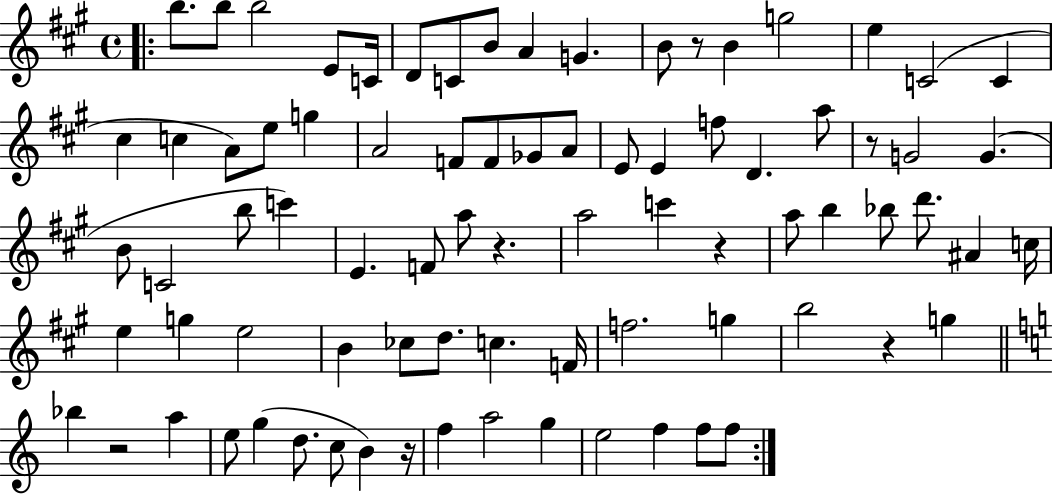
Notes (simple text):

B5/e. B5/e B5/h E4/e C4/s D4/e C4/e B4/e A4/q G4/q. B4/e R/e B4/q G5/h E5/q C4/h C4/q C#5/q C5/q A4/e E5/e G5/q A4/h F4/e F4/e Gb4/e A4/e E4/e E4/q F5/e D4/q. A5/e R/e G4/h G4/q. B4/e C4/h B5/e C6/q E4/q. F4/e A5/e R/q. A5/h C6/q R/q A5/e B5/q Bb5/e D6/e. A#4/q C5/s E5/q G5/q E5/h B4/q Cb5/e D5/e. C5/q. F4/s F5/h. G5/q B5/h R/q G5/q Bb5/q R/h A5/q E5/e G5/q D5/e. C5/e B4/q R/s F5/q A5/h G5/q E5/h F5/q F5/e F5/e